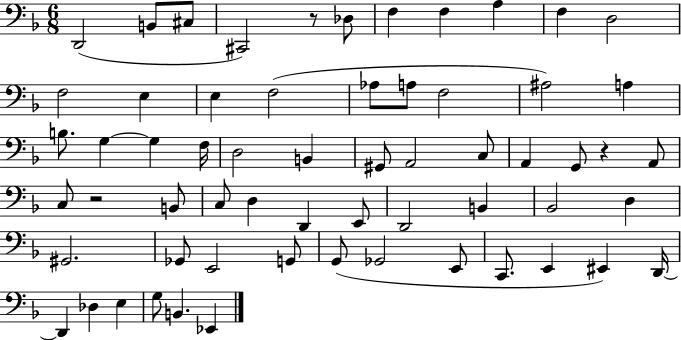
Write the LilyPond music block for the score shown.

{
  \clef bass
  \numericTimeSignature
  \time 6/8
  \key f \major
  d,2( b,8 cis8 | cis,2) r8 des8 | f4 f4 a4 | f4 d2 | \break f2 e4 | e4 f2( | aes8 a8 f2 | ais2) a4 | \break b8. g4~ g4 f16 | d2 b,4 | gis,8 a,2 c8 | a,4 g,8 r4 a,8 | \break c8 r2 b,8 | c8 d4 d,4 e,8 | d,2 b,4 | bes,2 d4 | \break gis,2. | ges,8 e,2 g,8 | g,8( ges,2 e,8 | c,8. e,4 eis,4) d,16~ | \break d,4 des4 e4 | g8 b,4. ees,4 | \bar "|."
}